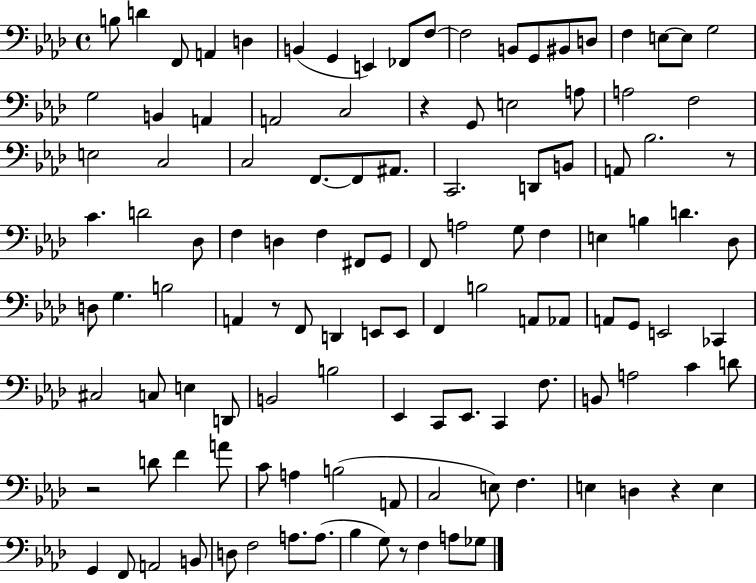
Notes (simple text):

B3/e D4/q F2/e A2/q D3/q B2/q G2/q E2/q Fb2/e F3/e F3/h B2/e G2/e B#2/e D3/e F3/q E3/e E3/e G3/h G3/h B2/q A2/q A2/h C3/h R/q G2/e E3/h A3/e A3/h F3/h E3/h C3/h C3/h F2/e. F2/e A#2/e. C2/h. D2/e B2/e A2/e Bb3/h. R/e C4/q. D4/h Db3/e F3/q D3/q F3/q F#2/e G2/e F2/e A3/h G3/e F3/q E3/q B3/q D4/q. Db3/e D3/e G3/q. B3/h A2/q R/e F2/e D2/q E2/e E2/e F2/q B3/h A2/e Ab2/e A2/e G2/e E2/h Cb2/q C#3/h C3/e E3/q D2/e B2/h B3/h Eb2/q C2/e Eb2/e. C2/q F3/e. B2/e A3/h C4/q D4/e R/h D4/e F4/q A4/e C4/e A3/q B3/h A2/e C3/h E3/e F3/q. E3/q D3/q R/q E3/q G2/q F2/e A2/h B2/e D3/e F3/h A3/e. A3/e. Bb3/q G3/e R/e F3/q A3/e Gb3/e